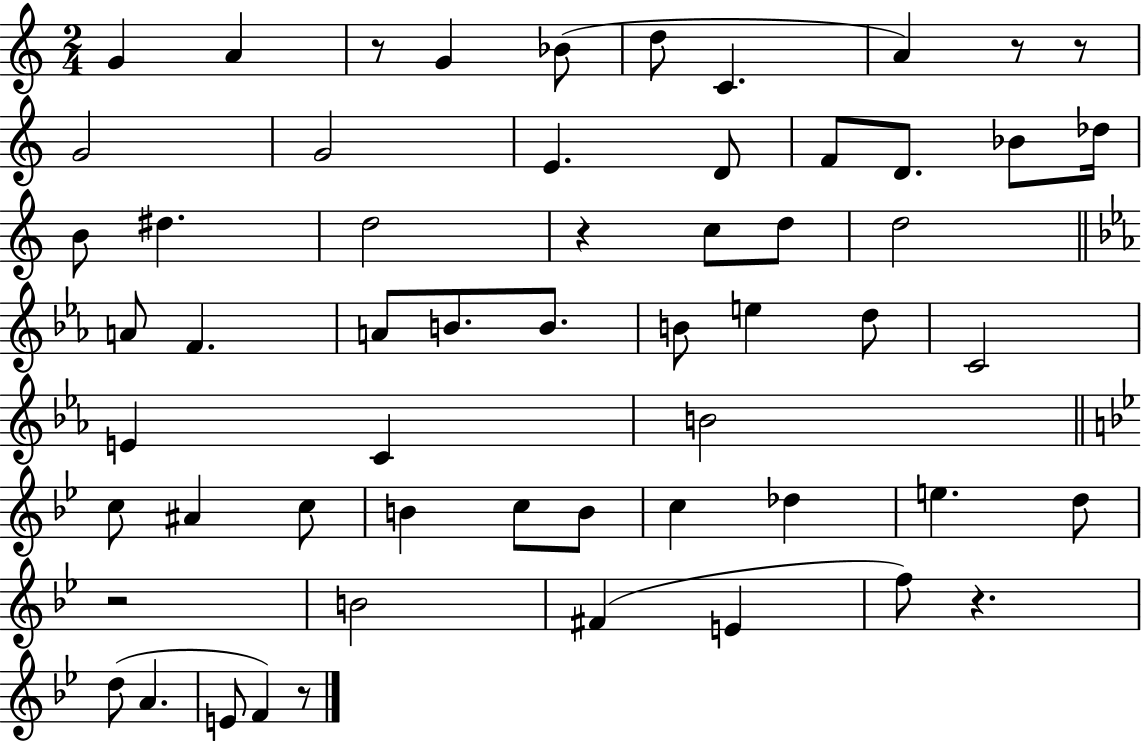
X:1
T:
M:2/4
L:1/8
K:C
G2 A2 | z G2 (_B | d C3 | A2) z z |
G4 | G4 | E3 D | F D3/2 _B _d/2 |
B ^d3 | d4 | z2 c d | d4 ||
K:Eb
=A F3 | =A =B3/2 =B3/2 | =B =e2 d | C4 |
=E2 C2 | =B4 ||
K:Gm
c ^A2 c | =B2 c =B | c2 _d2 | =e3 d |
z4 | =B4 | (^F2 =E2 | f) z3 |
(d A3 | =E F2) z |]